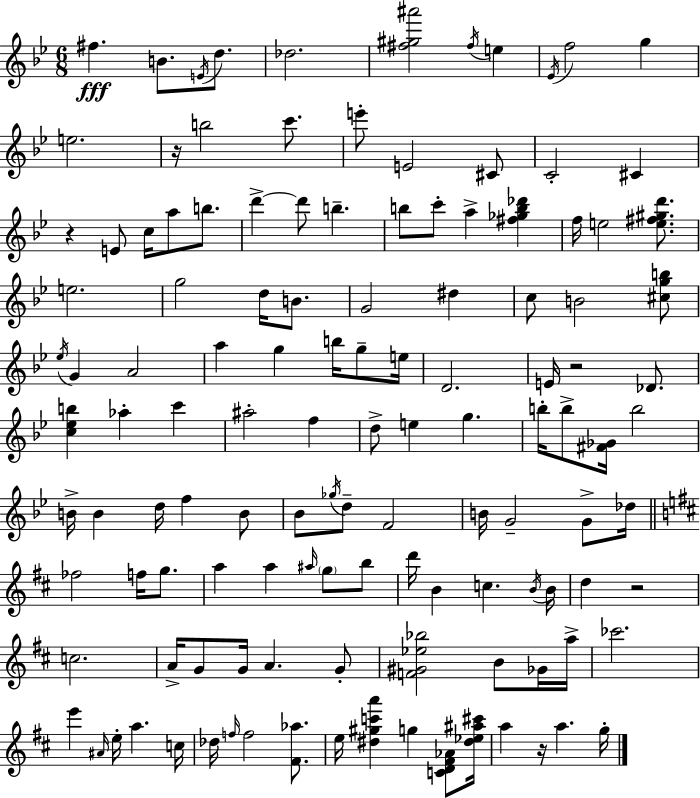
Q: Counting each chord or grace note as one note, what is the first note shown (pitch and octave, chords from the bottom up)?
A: F#5